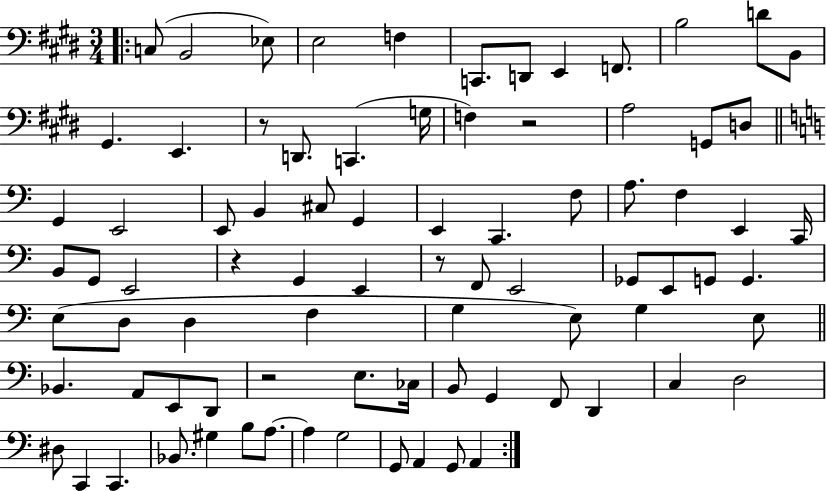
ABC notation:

X:1
T:
M:3/4
L:1/8
K:E clef=bass
|: (=C, B,,4 _E,) | E,4 =F,2 | =C,,3/2 =D,, E,,2 =F,,3/2 | B,4 =D B,, |
G,,3 E,,3 | z =D,,3/2 (=C,,3 =G,/2 | =F,2) z4 | A,4 =G,, =D, ||
K:C clef=bass
G,,2 E,,4 | E,, B,,2 ^C, G,,2 | E,,2 C,,3 F, | A,3/2 F,2 E,,2 C,,/2 |
B,, G,, E,,4 | z2 G,,2 E,,2 | z F,, E,,4 | _G,, E,, =G,, =G,,3 |
(E, D, D,2 F,2 | G,2 E,) G,2 E, ||
K:C clef=bass
_B,,3 A,, E,, D,, | z4 E,3/2 _C,/2 | B,, G,,2 F,, D,,2 | C,2 D,4 |
^D, C,,2 C,,3 | _B,,3/2 ^G,2 =B, A,3/2- | A,2 G,4 | G,, A,,2 G,, A,,2 :|